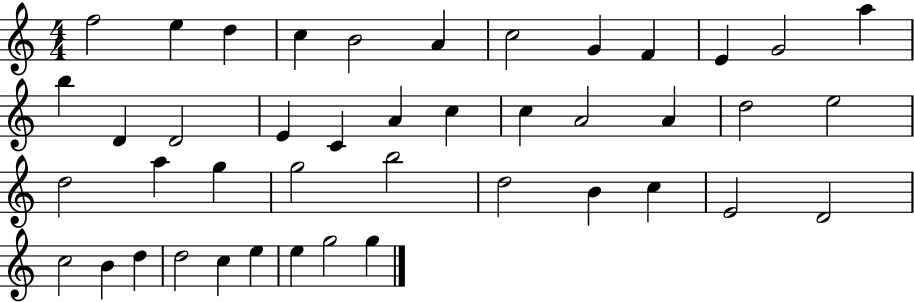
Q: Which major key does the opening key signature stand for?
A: C major